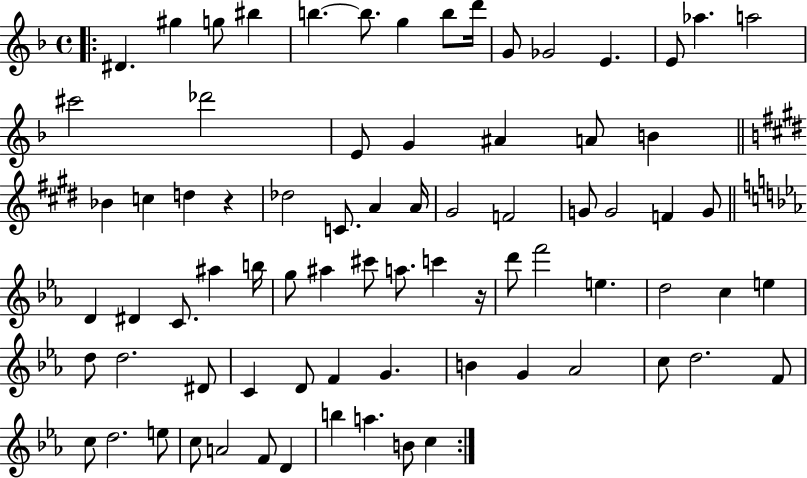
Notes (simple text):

D#4/q. G#5/q G5/e B#5/q B5/q. B5/e. G5/q B5/e D6/s G4/e Gb4/h E4/q. E4/e Ab5/q. A5/h C#6/h Db6/h E4/e G4/q A#4/q A4/e B4/q Bb4/q C5/q D5/q R/q Db5/h C4/e. A4/q A4/s G#4/h F4/h G4/e G4/h F4/q G4/e D4/q D#4/q C4/e. A#5/q B5/s G5/e A#5/q C#6/e A5/e. C6/q R/s D6/e F6/h E5/q. D5/h C5/q E5/q D5/e D5/h. D#4/e C4/q D4/e F4/q G4/q. B4/q G4/q Ab4/h C5/e D5/h. F4/e C5/e D5/h. E5/e C5/e A4/h F4/e D4/q B5/q A5/q. B4/e C5/q